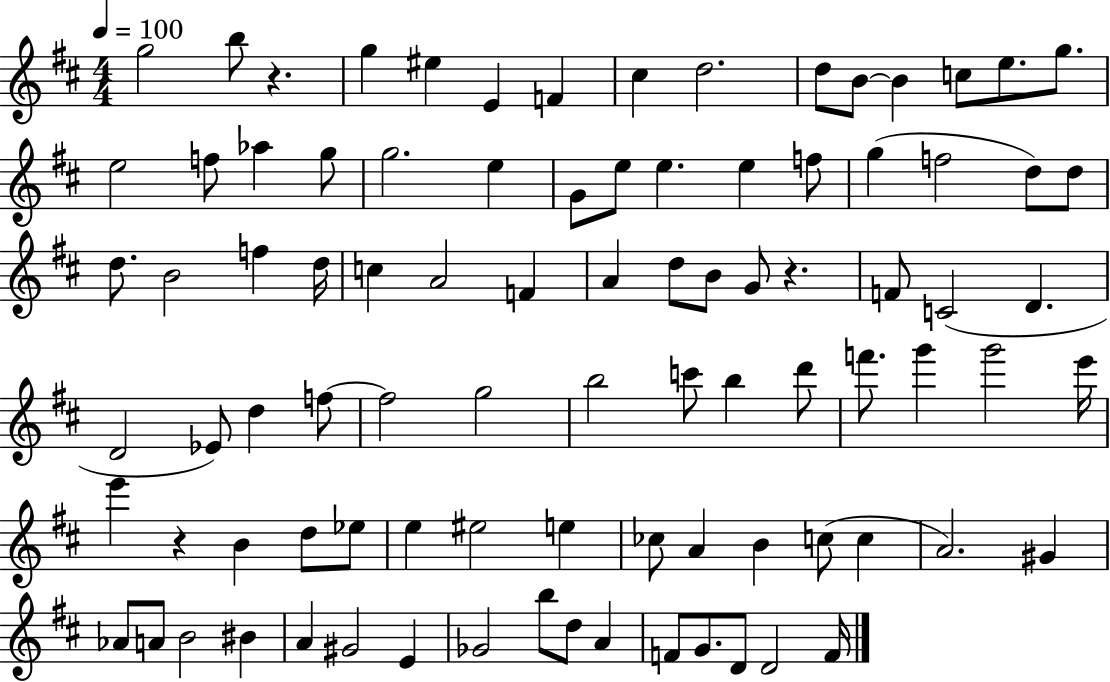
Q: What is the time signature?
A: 4/4